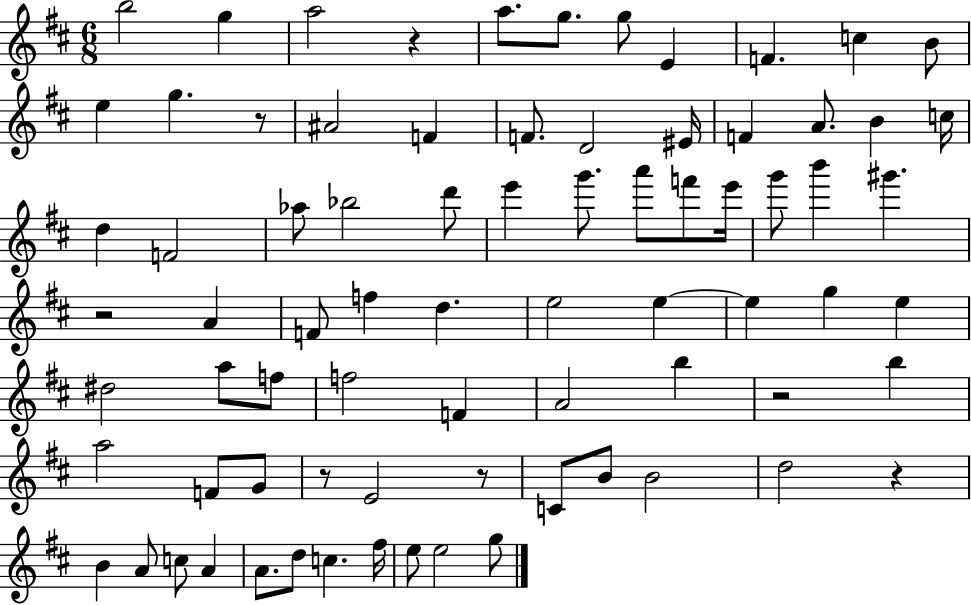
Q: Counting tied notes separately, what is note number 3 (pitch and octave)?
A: A5